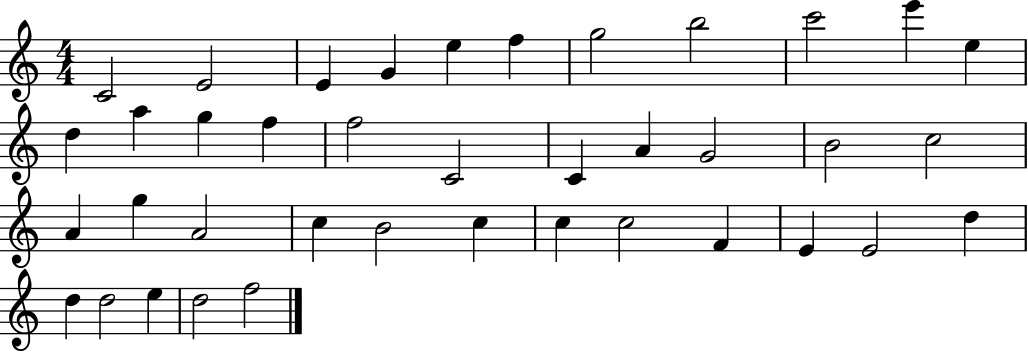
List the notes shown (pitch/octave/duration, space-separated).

C4/h E4/h E4/q G4/q E5/q F5/q G5/h B5/h C6/h E6/q E5/q D5/q A5/q G5/q F5/q F5/h C4/h C4/q A4/q G4/h B4/h C5/h A4/q G5/q A4/h C5/q B4/h C5/q C5/q C5/h F4/q E4/q E4/h D5/q D5/q D5/h E5/q D5/h F5/h